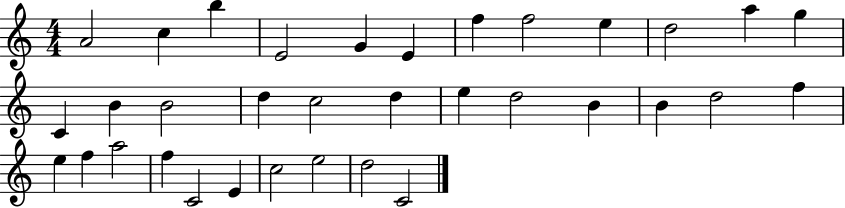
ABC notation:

X:1
T:
M:4/4
L:1/8
K:C
A4 c2 b2 | E4 G2 E2 | f2 f4 e2 | d4 a2 g2 |
C2 B2 B4 | d2 c4 d2 | e2 d4 B2 | B2 d4 f2 |
e2 f2 a4 | f2 C4 E2 | c4 e4 | d4 C4 |]